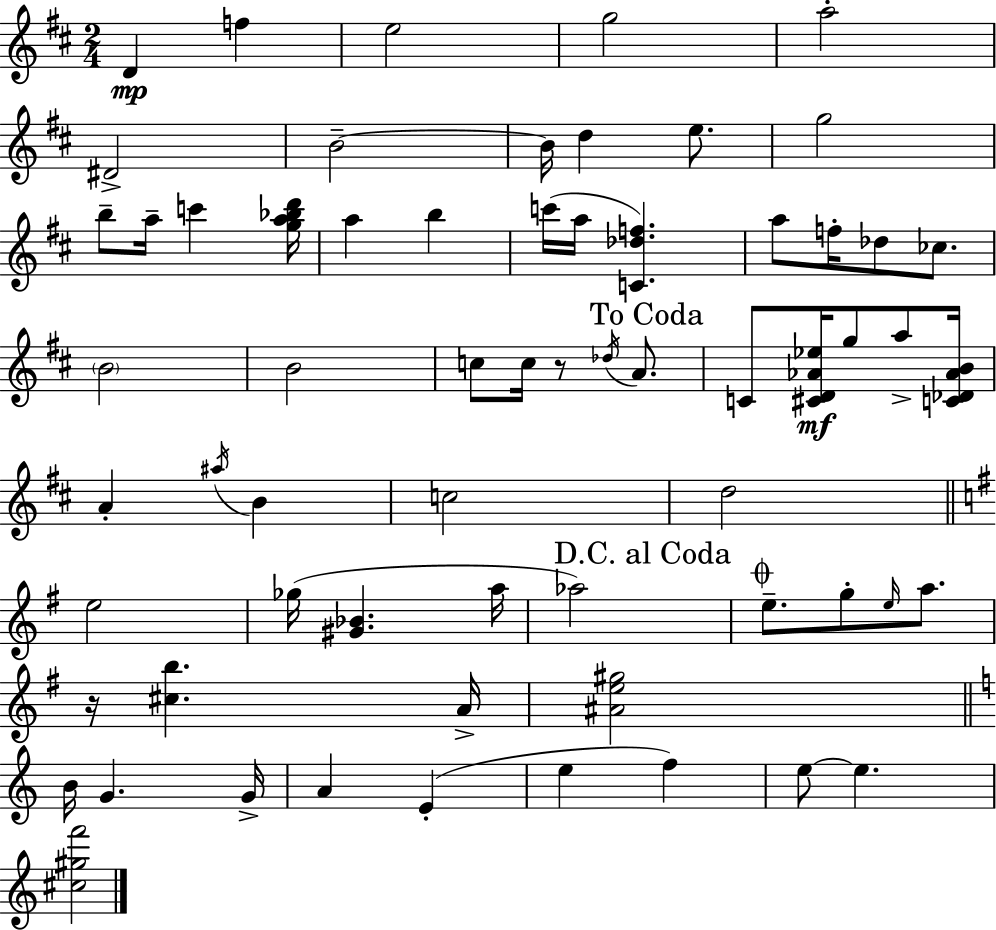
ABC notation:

X:1
T:
M:2/4
L:1/8
K:D
!mp!D2 =f2 | e4 | g4 | .a4 |
!accent!^D4 | !tenuto!B4- | B/2 d2 e3/2 | g4 |
!tenuto!b !tenuto!a/2 =c'2 [ga_bd']/2 | a2 b2 | (=c'/2 a/2 [=C_d=f]3) | a .=f/2 _d _c3/2 |
B4 | B4 | =c =c/2 z {/_d/2} A3/2 "^To Coda"| =C !mf![^CD_A_e]/2 g !accent!=a [=C_D_AB]/2 |
.A2 {/^a/2} B2 | =c4 | d4 ||
K:G
e4 | (_g/2 [^G_B]3 a/2 | _a4) "^D.C. al Coda"| !coda!!tenuto!e3/2 .g {e/2} a3/2 |
z/2 [^cb]3 !accent!A/2 | [^Ae^g]4 ||
K:C
B/2 G3 !accent!G/2 | A2 (.E2 | e2 f2) | e- e3 |
[^c^gf']4 |]